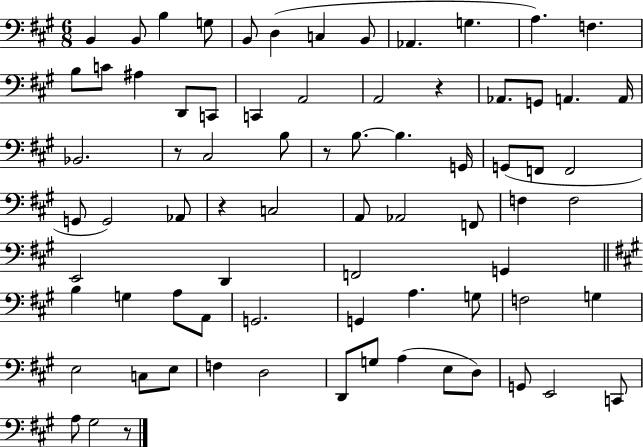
{
  \clef bass
  \numericTimeSignature
  \time 6/8
  \key a \major
  b,4 b,8 b4 g8 | b,8 d4( c4 b,8 | aes,4. g4. | a4.) f4. | \break b8 c'8 ais4 d,8 c,8 | c,4 a,2 | a,2 r4 | aes,8. g,8 a,4. a,16 | \break bes,2. | r8 cis2 b8 | r8 b8.~ b4. g,16 | g,8( f,8 f,2 | \break g,8 g,2) aes,8 | r4 c2 | a,8 aes,2 f,8 | f4 f2 | \break e,2 d,4 | f,2 g,4 | \bar "||" \break \key a \major b4 g4 a8 a,8 | g,2. | g,4 a4. g8 | f2 g4 | \break e2 c8 e8 | f4 d2 | d,8 g8 a4( e8 d8) | g,8 e,2 c,8 | \break a8 gis2 r8 | \bar "|."
}